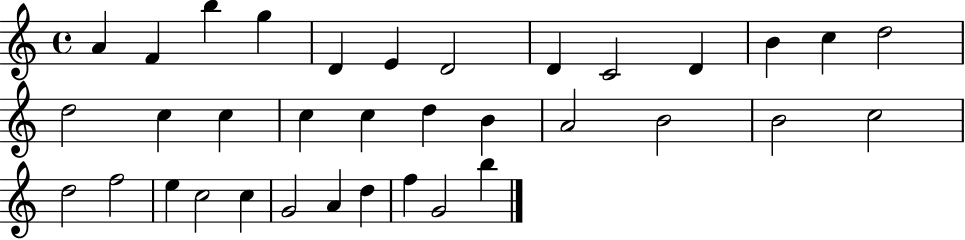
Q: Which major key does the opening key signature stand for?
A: C major